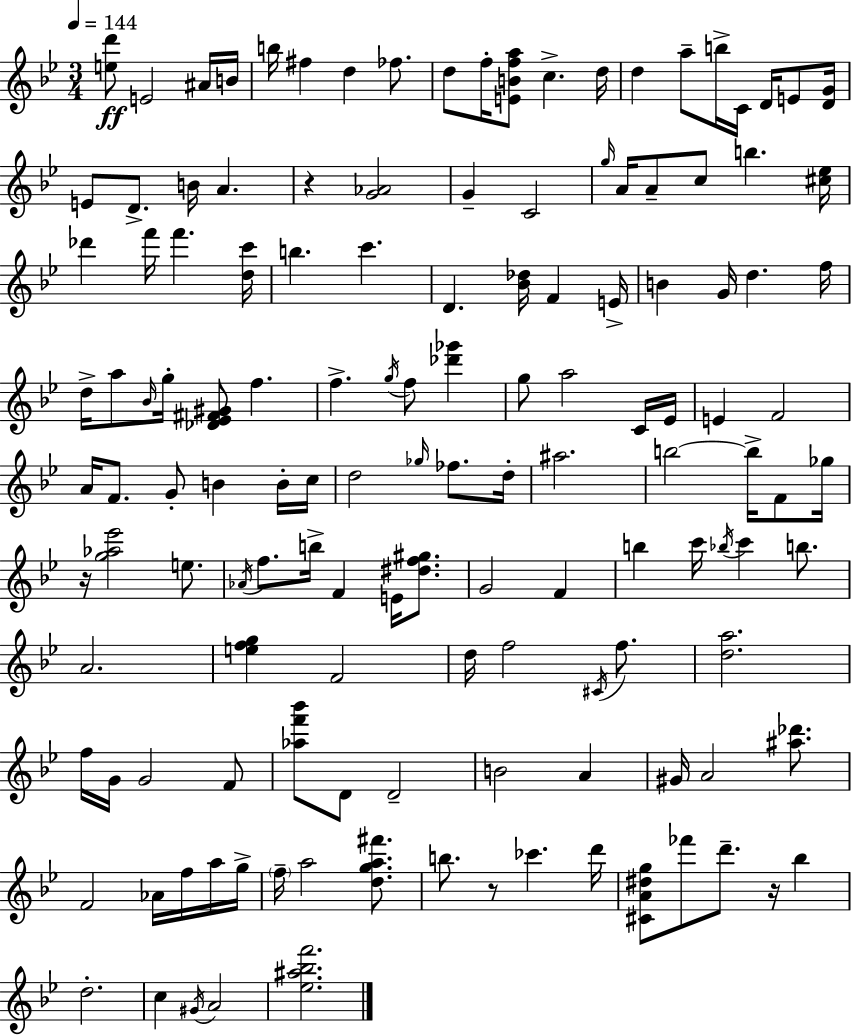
X:1
T:
M:3/4
L:1/8
Q:1/4=144
K:Gm
!ff![=ed'] =E4 ^A/2 =B/2 | =b/2 ^f2 d2 _f3/2 | d .f/2 [=E=Bfa] !accent!c3 d/2 | d2 !tenuto!a !accent!=b/2 C/2 D/2 =E [DG]/2 |
=E !accent!D3/2 =B/2 A3 | z2 [G_A]4 | !tenuto!G2 C4 | {g/2} A/2 !tenuto!A c =b3 [^ce]/2 |
_d'2 f'/2 f'3 [=dc']/2 | =b3 c'3 | D3 [B_d]/2 F2 !accent!=E/2 | =B2 G/2 d3 f/2 |
!accent!d/2 a {B/2} .g/2 [_DE^F^G] =f3 | !accent!f3 {/g/2} f [_d'_g']2 | g a4 C/2 E/2 | =E2 F4 |
A/2 F3/2 .G =B2 .=B/2 c/2 | d4 {_g/2} _f3/2 .d/2 | ^a6 | =b4- !accent!=b/2 F _g/2 |
z/2 [g_ae']4 =e3/2 | {/_A/2} f3/2 !accent!=b/2 F2 =E/2 [^df^g]3/2 | G4 F2 | =b2 c'/2 {/_b/2} c'2 =b3/2 |
A6 | [=efg]2 F4 | d/2 f4 {/^C/2} f3/2 | [da]6 |
f/2 G/2 G4 F | [_af'b'] D !tenuto!D4 | =B4 A2 | ^G/2 A4 [^a_d']3/2 |
F4 _A/2 f/2 =a/2 !accent!g/2 | !tenuto!f/2 a4 [dga^f']3/2 | =b3/2 z _c'3 d'/2 | [^CA^dg] _f' !tenuto!=d'3/2 z/2 b2 |
.d6 | c2 {/^G/2} A4 | [e^abf']6 |]